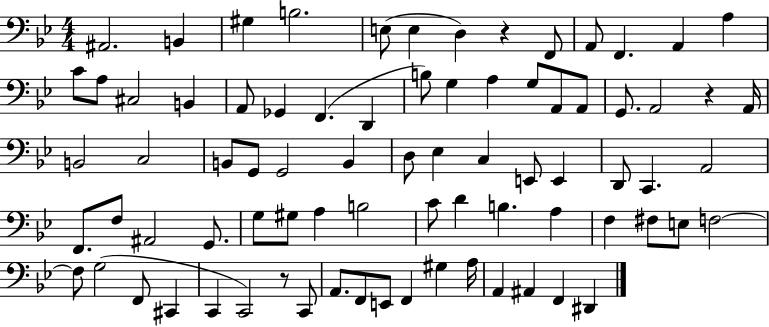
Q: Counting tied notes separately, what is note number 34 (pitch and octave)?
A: G2